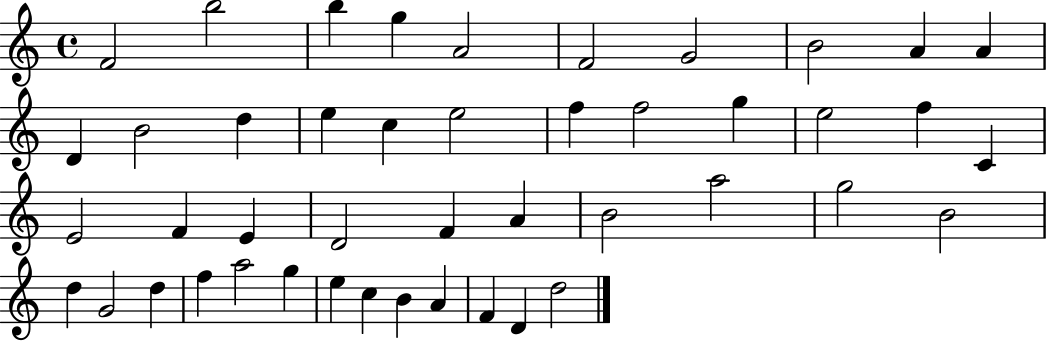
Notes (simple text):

F4/h B5/h B5/q G5/q A4/h F4/h G4/h B4/h A4/q A4/q D4/q B4/h D5/q E5/q C5/q E5/h F5/q F5/h G5/q E5/h F5/q C4/q E4/h F4/q E4/q D4/h F4/q A4/q B4/h A5/h G5/h B4/h D5/q G4/h D5/q F5/q A5/h G5/q E5/q C5/q B4/q A4/q F4/q D4/q D5/h